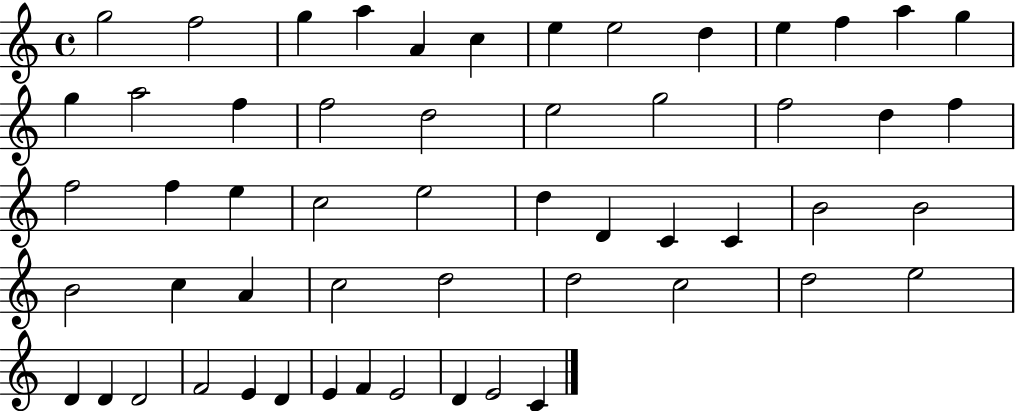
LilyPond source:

{
  \clef treble
  \time 4/4
  \defaultTimeSignature
  \key c \major
  g''2 f''2 | g''4 a''4 a'4 c''4 | e''4 e''2 d''4 | e''4 f''4 a''4 g''4 | \break g''4 a''2 f''4 | f''2 d''2 | e''2 g''2 | f''2 d''4 f''4 | \break f''2 f''4 e''4 | c''2 e''2 | d''4 d'4 c'4 c'4 | b'2 b'2 | \break b'2 c''4 a'4 | c''2 d''2 | d''2 c''2 | d''2 e''2 | \break d'4 d'4 d'2 | f'2 e'4 d'4 | e'4 f'4 e'2 | d'4 e'2 c'4 | \break \bar "|."
}